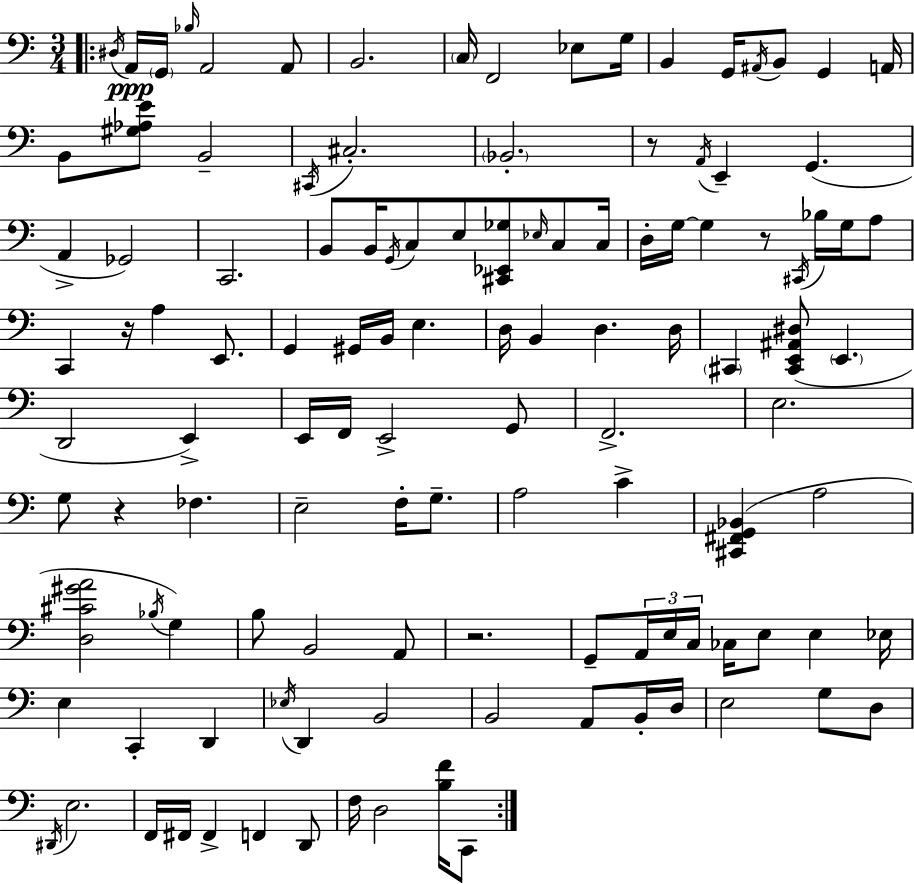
{
  \clef bass
  \numericTimeSignature
  \time 3/4
  \key a \minor
  \repeat volta 2 { \bar ".|:" \acciaccatura { dis16 }\ppp a,16 \parenthesize g,16 \grace { bes16 } a,2 a,8 | b,2. | \parenthesize c16 f,2 ees8 g16 | b,4 g,16 \acciaccatura { ais,16 } b,8 g,4 a,16 | \break b,8 <gis aes e'>8 b,2-- | \acciaccatura { cis,16 } cis2.-. | \parenthesize bes,2.-. | r8 \acciaccatura { a,16 } e,4-- g,4.( | \break a,4-> ges,2) | c,2. | b,8 b,16 \acciaccatura { g,16 } c8 e8 <cis, ees, ges>8 \grace { ees16 } c8 c16 | d16-. g16~ g4 r8 \acciaccatura { cis,16 } bes16 g16 a8 | \break c,4 r16 a4 e,8. | g,4 gis,16 b,16 e4. | d16 b,4 d4. d16 | \parenthesize cis,4 <cis, e, ais, dis>8( \parenthesize e,4. | \break d,2 e,4->) | e,16 f,16 e,2-> g,8 | f,2.-> | e2. | \break g8 r4 fes4. | e2-- f16-. g8.-- | a2 c'4-> | <cis, fis, g, bes,>4( a2 | \break <d cis' gis' a'>2 \acciaccatura { bes16 }) g4 | b8 b,2 a,8 | r2. | g,8-- \tuplet 3/2 { a,16 e16 c16 } ces16 e8 e4 ees16 | \break e4 c,4-. d,4 | \acciaccatura { ees16 } d,4 b,2 | b,2 a,8 b,16-. d16 | e2 g8 d8 | \break \acciaccatura { dis,16 } e2. | f,16 fis,16 fis,4-> f,4 d,8 | f16 d2 <b f'>16 c,8 | }
}